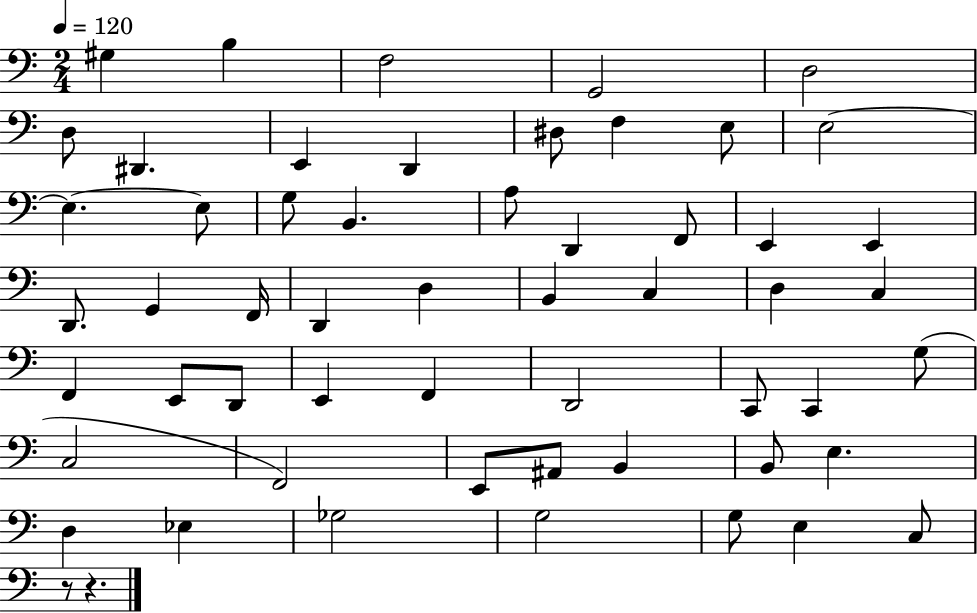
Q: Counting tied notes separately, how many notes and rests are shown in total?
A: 56